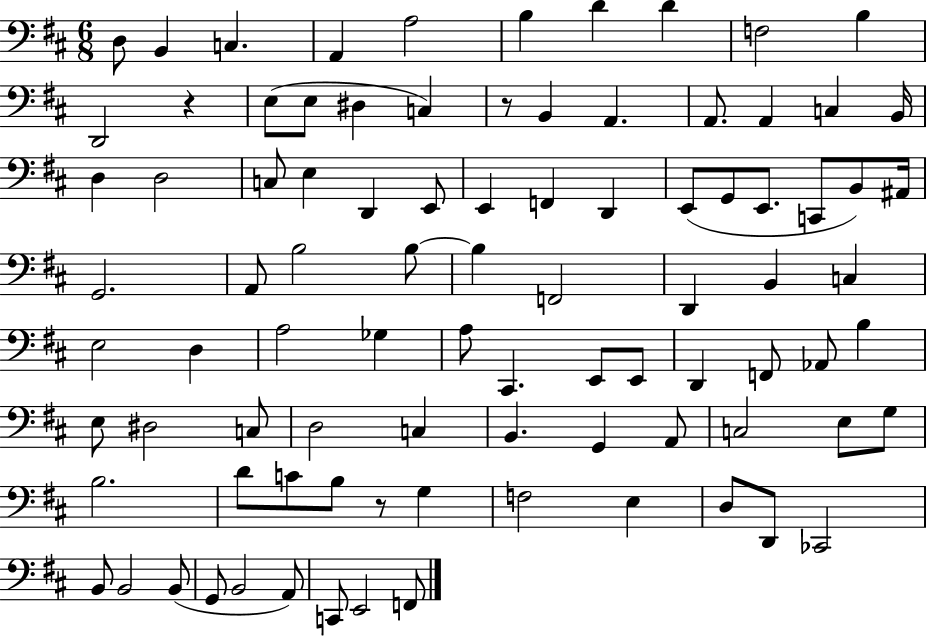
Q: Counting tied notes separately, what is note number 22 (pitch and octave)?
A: D3